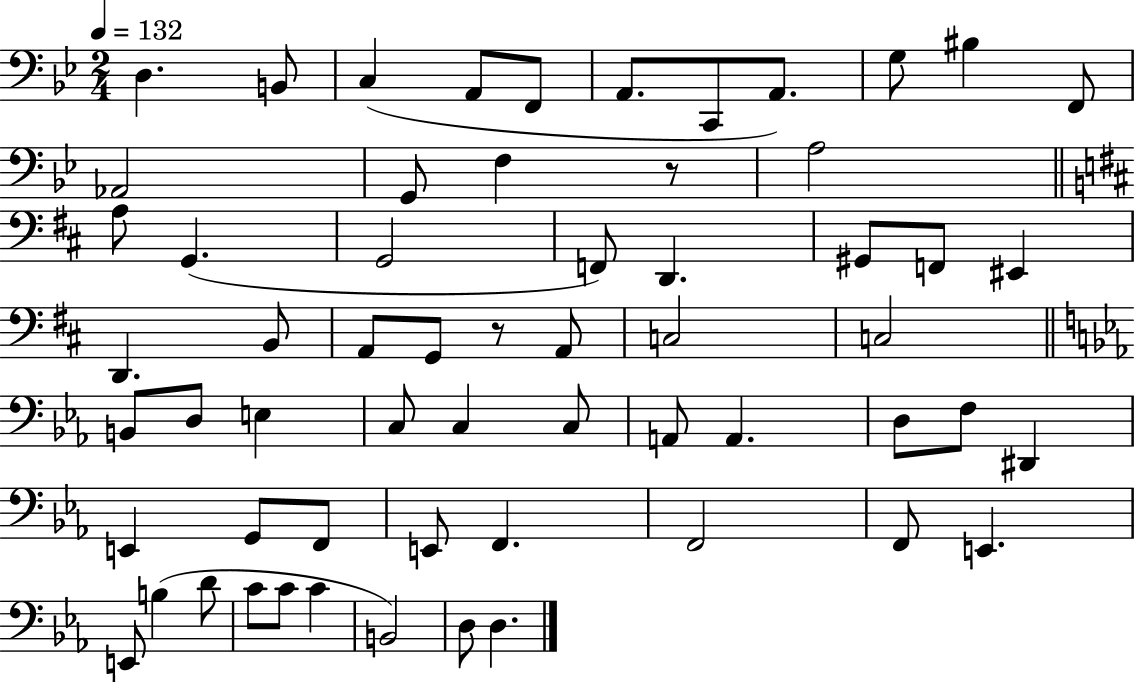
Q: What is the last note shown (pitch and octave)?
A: D3